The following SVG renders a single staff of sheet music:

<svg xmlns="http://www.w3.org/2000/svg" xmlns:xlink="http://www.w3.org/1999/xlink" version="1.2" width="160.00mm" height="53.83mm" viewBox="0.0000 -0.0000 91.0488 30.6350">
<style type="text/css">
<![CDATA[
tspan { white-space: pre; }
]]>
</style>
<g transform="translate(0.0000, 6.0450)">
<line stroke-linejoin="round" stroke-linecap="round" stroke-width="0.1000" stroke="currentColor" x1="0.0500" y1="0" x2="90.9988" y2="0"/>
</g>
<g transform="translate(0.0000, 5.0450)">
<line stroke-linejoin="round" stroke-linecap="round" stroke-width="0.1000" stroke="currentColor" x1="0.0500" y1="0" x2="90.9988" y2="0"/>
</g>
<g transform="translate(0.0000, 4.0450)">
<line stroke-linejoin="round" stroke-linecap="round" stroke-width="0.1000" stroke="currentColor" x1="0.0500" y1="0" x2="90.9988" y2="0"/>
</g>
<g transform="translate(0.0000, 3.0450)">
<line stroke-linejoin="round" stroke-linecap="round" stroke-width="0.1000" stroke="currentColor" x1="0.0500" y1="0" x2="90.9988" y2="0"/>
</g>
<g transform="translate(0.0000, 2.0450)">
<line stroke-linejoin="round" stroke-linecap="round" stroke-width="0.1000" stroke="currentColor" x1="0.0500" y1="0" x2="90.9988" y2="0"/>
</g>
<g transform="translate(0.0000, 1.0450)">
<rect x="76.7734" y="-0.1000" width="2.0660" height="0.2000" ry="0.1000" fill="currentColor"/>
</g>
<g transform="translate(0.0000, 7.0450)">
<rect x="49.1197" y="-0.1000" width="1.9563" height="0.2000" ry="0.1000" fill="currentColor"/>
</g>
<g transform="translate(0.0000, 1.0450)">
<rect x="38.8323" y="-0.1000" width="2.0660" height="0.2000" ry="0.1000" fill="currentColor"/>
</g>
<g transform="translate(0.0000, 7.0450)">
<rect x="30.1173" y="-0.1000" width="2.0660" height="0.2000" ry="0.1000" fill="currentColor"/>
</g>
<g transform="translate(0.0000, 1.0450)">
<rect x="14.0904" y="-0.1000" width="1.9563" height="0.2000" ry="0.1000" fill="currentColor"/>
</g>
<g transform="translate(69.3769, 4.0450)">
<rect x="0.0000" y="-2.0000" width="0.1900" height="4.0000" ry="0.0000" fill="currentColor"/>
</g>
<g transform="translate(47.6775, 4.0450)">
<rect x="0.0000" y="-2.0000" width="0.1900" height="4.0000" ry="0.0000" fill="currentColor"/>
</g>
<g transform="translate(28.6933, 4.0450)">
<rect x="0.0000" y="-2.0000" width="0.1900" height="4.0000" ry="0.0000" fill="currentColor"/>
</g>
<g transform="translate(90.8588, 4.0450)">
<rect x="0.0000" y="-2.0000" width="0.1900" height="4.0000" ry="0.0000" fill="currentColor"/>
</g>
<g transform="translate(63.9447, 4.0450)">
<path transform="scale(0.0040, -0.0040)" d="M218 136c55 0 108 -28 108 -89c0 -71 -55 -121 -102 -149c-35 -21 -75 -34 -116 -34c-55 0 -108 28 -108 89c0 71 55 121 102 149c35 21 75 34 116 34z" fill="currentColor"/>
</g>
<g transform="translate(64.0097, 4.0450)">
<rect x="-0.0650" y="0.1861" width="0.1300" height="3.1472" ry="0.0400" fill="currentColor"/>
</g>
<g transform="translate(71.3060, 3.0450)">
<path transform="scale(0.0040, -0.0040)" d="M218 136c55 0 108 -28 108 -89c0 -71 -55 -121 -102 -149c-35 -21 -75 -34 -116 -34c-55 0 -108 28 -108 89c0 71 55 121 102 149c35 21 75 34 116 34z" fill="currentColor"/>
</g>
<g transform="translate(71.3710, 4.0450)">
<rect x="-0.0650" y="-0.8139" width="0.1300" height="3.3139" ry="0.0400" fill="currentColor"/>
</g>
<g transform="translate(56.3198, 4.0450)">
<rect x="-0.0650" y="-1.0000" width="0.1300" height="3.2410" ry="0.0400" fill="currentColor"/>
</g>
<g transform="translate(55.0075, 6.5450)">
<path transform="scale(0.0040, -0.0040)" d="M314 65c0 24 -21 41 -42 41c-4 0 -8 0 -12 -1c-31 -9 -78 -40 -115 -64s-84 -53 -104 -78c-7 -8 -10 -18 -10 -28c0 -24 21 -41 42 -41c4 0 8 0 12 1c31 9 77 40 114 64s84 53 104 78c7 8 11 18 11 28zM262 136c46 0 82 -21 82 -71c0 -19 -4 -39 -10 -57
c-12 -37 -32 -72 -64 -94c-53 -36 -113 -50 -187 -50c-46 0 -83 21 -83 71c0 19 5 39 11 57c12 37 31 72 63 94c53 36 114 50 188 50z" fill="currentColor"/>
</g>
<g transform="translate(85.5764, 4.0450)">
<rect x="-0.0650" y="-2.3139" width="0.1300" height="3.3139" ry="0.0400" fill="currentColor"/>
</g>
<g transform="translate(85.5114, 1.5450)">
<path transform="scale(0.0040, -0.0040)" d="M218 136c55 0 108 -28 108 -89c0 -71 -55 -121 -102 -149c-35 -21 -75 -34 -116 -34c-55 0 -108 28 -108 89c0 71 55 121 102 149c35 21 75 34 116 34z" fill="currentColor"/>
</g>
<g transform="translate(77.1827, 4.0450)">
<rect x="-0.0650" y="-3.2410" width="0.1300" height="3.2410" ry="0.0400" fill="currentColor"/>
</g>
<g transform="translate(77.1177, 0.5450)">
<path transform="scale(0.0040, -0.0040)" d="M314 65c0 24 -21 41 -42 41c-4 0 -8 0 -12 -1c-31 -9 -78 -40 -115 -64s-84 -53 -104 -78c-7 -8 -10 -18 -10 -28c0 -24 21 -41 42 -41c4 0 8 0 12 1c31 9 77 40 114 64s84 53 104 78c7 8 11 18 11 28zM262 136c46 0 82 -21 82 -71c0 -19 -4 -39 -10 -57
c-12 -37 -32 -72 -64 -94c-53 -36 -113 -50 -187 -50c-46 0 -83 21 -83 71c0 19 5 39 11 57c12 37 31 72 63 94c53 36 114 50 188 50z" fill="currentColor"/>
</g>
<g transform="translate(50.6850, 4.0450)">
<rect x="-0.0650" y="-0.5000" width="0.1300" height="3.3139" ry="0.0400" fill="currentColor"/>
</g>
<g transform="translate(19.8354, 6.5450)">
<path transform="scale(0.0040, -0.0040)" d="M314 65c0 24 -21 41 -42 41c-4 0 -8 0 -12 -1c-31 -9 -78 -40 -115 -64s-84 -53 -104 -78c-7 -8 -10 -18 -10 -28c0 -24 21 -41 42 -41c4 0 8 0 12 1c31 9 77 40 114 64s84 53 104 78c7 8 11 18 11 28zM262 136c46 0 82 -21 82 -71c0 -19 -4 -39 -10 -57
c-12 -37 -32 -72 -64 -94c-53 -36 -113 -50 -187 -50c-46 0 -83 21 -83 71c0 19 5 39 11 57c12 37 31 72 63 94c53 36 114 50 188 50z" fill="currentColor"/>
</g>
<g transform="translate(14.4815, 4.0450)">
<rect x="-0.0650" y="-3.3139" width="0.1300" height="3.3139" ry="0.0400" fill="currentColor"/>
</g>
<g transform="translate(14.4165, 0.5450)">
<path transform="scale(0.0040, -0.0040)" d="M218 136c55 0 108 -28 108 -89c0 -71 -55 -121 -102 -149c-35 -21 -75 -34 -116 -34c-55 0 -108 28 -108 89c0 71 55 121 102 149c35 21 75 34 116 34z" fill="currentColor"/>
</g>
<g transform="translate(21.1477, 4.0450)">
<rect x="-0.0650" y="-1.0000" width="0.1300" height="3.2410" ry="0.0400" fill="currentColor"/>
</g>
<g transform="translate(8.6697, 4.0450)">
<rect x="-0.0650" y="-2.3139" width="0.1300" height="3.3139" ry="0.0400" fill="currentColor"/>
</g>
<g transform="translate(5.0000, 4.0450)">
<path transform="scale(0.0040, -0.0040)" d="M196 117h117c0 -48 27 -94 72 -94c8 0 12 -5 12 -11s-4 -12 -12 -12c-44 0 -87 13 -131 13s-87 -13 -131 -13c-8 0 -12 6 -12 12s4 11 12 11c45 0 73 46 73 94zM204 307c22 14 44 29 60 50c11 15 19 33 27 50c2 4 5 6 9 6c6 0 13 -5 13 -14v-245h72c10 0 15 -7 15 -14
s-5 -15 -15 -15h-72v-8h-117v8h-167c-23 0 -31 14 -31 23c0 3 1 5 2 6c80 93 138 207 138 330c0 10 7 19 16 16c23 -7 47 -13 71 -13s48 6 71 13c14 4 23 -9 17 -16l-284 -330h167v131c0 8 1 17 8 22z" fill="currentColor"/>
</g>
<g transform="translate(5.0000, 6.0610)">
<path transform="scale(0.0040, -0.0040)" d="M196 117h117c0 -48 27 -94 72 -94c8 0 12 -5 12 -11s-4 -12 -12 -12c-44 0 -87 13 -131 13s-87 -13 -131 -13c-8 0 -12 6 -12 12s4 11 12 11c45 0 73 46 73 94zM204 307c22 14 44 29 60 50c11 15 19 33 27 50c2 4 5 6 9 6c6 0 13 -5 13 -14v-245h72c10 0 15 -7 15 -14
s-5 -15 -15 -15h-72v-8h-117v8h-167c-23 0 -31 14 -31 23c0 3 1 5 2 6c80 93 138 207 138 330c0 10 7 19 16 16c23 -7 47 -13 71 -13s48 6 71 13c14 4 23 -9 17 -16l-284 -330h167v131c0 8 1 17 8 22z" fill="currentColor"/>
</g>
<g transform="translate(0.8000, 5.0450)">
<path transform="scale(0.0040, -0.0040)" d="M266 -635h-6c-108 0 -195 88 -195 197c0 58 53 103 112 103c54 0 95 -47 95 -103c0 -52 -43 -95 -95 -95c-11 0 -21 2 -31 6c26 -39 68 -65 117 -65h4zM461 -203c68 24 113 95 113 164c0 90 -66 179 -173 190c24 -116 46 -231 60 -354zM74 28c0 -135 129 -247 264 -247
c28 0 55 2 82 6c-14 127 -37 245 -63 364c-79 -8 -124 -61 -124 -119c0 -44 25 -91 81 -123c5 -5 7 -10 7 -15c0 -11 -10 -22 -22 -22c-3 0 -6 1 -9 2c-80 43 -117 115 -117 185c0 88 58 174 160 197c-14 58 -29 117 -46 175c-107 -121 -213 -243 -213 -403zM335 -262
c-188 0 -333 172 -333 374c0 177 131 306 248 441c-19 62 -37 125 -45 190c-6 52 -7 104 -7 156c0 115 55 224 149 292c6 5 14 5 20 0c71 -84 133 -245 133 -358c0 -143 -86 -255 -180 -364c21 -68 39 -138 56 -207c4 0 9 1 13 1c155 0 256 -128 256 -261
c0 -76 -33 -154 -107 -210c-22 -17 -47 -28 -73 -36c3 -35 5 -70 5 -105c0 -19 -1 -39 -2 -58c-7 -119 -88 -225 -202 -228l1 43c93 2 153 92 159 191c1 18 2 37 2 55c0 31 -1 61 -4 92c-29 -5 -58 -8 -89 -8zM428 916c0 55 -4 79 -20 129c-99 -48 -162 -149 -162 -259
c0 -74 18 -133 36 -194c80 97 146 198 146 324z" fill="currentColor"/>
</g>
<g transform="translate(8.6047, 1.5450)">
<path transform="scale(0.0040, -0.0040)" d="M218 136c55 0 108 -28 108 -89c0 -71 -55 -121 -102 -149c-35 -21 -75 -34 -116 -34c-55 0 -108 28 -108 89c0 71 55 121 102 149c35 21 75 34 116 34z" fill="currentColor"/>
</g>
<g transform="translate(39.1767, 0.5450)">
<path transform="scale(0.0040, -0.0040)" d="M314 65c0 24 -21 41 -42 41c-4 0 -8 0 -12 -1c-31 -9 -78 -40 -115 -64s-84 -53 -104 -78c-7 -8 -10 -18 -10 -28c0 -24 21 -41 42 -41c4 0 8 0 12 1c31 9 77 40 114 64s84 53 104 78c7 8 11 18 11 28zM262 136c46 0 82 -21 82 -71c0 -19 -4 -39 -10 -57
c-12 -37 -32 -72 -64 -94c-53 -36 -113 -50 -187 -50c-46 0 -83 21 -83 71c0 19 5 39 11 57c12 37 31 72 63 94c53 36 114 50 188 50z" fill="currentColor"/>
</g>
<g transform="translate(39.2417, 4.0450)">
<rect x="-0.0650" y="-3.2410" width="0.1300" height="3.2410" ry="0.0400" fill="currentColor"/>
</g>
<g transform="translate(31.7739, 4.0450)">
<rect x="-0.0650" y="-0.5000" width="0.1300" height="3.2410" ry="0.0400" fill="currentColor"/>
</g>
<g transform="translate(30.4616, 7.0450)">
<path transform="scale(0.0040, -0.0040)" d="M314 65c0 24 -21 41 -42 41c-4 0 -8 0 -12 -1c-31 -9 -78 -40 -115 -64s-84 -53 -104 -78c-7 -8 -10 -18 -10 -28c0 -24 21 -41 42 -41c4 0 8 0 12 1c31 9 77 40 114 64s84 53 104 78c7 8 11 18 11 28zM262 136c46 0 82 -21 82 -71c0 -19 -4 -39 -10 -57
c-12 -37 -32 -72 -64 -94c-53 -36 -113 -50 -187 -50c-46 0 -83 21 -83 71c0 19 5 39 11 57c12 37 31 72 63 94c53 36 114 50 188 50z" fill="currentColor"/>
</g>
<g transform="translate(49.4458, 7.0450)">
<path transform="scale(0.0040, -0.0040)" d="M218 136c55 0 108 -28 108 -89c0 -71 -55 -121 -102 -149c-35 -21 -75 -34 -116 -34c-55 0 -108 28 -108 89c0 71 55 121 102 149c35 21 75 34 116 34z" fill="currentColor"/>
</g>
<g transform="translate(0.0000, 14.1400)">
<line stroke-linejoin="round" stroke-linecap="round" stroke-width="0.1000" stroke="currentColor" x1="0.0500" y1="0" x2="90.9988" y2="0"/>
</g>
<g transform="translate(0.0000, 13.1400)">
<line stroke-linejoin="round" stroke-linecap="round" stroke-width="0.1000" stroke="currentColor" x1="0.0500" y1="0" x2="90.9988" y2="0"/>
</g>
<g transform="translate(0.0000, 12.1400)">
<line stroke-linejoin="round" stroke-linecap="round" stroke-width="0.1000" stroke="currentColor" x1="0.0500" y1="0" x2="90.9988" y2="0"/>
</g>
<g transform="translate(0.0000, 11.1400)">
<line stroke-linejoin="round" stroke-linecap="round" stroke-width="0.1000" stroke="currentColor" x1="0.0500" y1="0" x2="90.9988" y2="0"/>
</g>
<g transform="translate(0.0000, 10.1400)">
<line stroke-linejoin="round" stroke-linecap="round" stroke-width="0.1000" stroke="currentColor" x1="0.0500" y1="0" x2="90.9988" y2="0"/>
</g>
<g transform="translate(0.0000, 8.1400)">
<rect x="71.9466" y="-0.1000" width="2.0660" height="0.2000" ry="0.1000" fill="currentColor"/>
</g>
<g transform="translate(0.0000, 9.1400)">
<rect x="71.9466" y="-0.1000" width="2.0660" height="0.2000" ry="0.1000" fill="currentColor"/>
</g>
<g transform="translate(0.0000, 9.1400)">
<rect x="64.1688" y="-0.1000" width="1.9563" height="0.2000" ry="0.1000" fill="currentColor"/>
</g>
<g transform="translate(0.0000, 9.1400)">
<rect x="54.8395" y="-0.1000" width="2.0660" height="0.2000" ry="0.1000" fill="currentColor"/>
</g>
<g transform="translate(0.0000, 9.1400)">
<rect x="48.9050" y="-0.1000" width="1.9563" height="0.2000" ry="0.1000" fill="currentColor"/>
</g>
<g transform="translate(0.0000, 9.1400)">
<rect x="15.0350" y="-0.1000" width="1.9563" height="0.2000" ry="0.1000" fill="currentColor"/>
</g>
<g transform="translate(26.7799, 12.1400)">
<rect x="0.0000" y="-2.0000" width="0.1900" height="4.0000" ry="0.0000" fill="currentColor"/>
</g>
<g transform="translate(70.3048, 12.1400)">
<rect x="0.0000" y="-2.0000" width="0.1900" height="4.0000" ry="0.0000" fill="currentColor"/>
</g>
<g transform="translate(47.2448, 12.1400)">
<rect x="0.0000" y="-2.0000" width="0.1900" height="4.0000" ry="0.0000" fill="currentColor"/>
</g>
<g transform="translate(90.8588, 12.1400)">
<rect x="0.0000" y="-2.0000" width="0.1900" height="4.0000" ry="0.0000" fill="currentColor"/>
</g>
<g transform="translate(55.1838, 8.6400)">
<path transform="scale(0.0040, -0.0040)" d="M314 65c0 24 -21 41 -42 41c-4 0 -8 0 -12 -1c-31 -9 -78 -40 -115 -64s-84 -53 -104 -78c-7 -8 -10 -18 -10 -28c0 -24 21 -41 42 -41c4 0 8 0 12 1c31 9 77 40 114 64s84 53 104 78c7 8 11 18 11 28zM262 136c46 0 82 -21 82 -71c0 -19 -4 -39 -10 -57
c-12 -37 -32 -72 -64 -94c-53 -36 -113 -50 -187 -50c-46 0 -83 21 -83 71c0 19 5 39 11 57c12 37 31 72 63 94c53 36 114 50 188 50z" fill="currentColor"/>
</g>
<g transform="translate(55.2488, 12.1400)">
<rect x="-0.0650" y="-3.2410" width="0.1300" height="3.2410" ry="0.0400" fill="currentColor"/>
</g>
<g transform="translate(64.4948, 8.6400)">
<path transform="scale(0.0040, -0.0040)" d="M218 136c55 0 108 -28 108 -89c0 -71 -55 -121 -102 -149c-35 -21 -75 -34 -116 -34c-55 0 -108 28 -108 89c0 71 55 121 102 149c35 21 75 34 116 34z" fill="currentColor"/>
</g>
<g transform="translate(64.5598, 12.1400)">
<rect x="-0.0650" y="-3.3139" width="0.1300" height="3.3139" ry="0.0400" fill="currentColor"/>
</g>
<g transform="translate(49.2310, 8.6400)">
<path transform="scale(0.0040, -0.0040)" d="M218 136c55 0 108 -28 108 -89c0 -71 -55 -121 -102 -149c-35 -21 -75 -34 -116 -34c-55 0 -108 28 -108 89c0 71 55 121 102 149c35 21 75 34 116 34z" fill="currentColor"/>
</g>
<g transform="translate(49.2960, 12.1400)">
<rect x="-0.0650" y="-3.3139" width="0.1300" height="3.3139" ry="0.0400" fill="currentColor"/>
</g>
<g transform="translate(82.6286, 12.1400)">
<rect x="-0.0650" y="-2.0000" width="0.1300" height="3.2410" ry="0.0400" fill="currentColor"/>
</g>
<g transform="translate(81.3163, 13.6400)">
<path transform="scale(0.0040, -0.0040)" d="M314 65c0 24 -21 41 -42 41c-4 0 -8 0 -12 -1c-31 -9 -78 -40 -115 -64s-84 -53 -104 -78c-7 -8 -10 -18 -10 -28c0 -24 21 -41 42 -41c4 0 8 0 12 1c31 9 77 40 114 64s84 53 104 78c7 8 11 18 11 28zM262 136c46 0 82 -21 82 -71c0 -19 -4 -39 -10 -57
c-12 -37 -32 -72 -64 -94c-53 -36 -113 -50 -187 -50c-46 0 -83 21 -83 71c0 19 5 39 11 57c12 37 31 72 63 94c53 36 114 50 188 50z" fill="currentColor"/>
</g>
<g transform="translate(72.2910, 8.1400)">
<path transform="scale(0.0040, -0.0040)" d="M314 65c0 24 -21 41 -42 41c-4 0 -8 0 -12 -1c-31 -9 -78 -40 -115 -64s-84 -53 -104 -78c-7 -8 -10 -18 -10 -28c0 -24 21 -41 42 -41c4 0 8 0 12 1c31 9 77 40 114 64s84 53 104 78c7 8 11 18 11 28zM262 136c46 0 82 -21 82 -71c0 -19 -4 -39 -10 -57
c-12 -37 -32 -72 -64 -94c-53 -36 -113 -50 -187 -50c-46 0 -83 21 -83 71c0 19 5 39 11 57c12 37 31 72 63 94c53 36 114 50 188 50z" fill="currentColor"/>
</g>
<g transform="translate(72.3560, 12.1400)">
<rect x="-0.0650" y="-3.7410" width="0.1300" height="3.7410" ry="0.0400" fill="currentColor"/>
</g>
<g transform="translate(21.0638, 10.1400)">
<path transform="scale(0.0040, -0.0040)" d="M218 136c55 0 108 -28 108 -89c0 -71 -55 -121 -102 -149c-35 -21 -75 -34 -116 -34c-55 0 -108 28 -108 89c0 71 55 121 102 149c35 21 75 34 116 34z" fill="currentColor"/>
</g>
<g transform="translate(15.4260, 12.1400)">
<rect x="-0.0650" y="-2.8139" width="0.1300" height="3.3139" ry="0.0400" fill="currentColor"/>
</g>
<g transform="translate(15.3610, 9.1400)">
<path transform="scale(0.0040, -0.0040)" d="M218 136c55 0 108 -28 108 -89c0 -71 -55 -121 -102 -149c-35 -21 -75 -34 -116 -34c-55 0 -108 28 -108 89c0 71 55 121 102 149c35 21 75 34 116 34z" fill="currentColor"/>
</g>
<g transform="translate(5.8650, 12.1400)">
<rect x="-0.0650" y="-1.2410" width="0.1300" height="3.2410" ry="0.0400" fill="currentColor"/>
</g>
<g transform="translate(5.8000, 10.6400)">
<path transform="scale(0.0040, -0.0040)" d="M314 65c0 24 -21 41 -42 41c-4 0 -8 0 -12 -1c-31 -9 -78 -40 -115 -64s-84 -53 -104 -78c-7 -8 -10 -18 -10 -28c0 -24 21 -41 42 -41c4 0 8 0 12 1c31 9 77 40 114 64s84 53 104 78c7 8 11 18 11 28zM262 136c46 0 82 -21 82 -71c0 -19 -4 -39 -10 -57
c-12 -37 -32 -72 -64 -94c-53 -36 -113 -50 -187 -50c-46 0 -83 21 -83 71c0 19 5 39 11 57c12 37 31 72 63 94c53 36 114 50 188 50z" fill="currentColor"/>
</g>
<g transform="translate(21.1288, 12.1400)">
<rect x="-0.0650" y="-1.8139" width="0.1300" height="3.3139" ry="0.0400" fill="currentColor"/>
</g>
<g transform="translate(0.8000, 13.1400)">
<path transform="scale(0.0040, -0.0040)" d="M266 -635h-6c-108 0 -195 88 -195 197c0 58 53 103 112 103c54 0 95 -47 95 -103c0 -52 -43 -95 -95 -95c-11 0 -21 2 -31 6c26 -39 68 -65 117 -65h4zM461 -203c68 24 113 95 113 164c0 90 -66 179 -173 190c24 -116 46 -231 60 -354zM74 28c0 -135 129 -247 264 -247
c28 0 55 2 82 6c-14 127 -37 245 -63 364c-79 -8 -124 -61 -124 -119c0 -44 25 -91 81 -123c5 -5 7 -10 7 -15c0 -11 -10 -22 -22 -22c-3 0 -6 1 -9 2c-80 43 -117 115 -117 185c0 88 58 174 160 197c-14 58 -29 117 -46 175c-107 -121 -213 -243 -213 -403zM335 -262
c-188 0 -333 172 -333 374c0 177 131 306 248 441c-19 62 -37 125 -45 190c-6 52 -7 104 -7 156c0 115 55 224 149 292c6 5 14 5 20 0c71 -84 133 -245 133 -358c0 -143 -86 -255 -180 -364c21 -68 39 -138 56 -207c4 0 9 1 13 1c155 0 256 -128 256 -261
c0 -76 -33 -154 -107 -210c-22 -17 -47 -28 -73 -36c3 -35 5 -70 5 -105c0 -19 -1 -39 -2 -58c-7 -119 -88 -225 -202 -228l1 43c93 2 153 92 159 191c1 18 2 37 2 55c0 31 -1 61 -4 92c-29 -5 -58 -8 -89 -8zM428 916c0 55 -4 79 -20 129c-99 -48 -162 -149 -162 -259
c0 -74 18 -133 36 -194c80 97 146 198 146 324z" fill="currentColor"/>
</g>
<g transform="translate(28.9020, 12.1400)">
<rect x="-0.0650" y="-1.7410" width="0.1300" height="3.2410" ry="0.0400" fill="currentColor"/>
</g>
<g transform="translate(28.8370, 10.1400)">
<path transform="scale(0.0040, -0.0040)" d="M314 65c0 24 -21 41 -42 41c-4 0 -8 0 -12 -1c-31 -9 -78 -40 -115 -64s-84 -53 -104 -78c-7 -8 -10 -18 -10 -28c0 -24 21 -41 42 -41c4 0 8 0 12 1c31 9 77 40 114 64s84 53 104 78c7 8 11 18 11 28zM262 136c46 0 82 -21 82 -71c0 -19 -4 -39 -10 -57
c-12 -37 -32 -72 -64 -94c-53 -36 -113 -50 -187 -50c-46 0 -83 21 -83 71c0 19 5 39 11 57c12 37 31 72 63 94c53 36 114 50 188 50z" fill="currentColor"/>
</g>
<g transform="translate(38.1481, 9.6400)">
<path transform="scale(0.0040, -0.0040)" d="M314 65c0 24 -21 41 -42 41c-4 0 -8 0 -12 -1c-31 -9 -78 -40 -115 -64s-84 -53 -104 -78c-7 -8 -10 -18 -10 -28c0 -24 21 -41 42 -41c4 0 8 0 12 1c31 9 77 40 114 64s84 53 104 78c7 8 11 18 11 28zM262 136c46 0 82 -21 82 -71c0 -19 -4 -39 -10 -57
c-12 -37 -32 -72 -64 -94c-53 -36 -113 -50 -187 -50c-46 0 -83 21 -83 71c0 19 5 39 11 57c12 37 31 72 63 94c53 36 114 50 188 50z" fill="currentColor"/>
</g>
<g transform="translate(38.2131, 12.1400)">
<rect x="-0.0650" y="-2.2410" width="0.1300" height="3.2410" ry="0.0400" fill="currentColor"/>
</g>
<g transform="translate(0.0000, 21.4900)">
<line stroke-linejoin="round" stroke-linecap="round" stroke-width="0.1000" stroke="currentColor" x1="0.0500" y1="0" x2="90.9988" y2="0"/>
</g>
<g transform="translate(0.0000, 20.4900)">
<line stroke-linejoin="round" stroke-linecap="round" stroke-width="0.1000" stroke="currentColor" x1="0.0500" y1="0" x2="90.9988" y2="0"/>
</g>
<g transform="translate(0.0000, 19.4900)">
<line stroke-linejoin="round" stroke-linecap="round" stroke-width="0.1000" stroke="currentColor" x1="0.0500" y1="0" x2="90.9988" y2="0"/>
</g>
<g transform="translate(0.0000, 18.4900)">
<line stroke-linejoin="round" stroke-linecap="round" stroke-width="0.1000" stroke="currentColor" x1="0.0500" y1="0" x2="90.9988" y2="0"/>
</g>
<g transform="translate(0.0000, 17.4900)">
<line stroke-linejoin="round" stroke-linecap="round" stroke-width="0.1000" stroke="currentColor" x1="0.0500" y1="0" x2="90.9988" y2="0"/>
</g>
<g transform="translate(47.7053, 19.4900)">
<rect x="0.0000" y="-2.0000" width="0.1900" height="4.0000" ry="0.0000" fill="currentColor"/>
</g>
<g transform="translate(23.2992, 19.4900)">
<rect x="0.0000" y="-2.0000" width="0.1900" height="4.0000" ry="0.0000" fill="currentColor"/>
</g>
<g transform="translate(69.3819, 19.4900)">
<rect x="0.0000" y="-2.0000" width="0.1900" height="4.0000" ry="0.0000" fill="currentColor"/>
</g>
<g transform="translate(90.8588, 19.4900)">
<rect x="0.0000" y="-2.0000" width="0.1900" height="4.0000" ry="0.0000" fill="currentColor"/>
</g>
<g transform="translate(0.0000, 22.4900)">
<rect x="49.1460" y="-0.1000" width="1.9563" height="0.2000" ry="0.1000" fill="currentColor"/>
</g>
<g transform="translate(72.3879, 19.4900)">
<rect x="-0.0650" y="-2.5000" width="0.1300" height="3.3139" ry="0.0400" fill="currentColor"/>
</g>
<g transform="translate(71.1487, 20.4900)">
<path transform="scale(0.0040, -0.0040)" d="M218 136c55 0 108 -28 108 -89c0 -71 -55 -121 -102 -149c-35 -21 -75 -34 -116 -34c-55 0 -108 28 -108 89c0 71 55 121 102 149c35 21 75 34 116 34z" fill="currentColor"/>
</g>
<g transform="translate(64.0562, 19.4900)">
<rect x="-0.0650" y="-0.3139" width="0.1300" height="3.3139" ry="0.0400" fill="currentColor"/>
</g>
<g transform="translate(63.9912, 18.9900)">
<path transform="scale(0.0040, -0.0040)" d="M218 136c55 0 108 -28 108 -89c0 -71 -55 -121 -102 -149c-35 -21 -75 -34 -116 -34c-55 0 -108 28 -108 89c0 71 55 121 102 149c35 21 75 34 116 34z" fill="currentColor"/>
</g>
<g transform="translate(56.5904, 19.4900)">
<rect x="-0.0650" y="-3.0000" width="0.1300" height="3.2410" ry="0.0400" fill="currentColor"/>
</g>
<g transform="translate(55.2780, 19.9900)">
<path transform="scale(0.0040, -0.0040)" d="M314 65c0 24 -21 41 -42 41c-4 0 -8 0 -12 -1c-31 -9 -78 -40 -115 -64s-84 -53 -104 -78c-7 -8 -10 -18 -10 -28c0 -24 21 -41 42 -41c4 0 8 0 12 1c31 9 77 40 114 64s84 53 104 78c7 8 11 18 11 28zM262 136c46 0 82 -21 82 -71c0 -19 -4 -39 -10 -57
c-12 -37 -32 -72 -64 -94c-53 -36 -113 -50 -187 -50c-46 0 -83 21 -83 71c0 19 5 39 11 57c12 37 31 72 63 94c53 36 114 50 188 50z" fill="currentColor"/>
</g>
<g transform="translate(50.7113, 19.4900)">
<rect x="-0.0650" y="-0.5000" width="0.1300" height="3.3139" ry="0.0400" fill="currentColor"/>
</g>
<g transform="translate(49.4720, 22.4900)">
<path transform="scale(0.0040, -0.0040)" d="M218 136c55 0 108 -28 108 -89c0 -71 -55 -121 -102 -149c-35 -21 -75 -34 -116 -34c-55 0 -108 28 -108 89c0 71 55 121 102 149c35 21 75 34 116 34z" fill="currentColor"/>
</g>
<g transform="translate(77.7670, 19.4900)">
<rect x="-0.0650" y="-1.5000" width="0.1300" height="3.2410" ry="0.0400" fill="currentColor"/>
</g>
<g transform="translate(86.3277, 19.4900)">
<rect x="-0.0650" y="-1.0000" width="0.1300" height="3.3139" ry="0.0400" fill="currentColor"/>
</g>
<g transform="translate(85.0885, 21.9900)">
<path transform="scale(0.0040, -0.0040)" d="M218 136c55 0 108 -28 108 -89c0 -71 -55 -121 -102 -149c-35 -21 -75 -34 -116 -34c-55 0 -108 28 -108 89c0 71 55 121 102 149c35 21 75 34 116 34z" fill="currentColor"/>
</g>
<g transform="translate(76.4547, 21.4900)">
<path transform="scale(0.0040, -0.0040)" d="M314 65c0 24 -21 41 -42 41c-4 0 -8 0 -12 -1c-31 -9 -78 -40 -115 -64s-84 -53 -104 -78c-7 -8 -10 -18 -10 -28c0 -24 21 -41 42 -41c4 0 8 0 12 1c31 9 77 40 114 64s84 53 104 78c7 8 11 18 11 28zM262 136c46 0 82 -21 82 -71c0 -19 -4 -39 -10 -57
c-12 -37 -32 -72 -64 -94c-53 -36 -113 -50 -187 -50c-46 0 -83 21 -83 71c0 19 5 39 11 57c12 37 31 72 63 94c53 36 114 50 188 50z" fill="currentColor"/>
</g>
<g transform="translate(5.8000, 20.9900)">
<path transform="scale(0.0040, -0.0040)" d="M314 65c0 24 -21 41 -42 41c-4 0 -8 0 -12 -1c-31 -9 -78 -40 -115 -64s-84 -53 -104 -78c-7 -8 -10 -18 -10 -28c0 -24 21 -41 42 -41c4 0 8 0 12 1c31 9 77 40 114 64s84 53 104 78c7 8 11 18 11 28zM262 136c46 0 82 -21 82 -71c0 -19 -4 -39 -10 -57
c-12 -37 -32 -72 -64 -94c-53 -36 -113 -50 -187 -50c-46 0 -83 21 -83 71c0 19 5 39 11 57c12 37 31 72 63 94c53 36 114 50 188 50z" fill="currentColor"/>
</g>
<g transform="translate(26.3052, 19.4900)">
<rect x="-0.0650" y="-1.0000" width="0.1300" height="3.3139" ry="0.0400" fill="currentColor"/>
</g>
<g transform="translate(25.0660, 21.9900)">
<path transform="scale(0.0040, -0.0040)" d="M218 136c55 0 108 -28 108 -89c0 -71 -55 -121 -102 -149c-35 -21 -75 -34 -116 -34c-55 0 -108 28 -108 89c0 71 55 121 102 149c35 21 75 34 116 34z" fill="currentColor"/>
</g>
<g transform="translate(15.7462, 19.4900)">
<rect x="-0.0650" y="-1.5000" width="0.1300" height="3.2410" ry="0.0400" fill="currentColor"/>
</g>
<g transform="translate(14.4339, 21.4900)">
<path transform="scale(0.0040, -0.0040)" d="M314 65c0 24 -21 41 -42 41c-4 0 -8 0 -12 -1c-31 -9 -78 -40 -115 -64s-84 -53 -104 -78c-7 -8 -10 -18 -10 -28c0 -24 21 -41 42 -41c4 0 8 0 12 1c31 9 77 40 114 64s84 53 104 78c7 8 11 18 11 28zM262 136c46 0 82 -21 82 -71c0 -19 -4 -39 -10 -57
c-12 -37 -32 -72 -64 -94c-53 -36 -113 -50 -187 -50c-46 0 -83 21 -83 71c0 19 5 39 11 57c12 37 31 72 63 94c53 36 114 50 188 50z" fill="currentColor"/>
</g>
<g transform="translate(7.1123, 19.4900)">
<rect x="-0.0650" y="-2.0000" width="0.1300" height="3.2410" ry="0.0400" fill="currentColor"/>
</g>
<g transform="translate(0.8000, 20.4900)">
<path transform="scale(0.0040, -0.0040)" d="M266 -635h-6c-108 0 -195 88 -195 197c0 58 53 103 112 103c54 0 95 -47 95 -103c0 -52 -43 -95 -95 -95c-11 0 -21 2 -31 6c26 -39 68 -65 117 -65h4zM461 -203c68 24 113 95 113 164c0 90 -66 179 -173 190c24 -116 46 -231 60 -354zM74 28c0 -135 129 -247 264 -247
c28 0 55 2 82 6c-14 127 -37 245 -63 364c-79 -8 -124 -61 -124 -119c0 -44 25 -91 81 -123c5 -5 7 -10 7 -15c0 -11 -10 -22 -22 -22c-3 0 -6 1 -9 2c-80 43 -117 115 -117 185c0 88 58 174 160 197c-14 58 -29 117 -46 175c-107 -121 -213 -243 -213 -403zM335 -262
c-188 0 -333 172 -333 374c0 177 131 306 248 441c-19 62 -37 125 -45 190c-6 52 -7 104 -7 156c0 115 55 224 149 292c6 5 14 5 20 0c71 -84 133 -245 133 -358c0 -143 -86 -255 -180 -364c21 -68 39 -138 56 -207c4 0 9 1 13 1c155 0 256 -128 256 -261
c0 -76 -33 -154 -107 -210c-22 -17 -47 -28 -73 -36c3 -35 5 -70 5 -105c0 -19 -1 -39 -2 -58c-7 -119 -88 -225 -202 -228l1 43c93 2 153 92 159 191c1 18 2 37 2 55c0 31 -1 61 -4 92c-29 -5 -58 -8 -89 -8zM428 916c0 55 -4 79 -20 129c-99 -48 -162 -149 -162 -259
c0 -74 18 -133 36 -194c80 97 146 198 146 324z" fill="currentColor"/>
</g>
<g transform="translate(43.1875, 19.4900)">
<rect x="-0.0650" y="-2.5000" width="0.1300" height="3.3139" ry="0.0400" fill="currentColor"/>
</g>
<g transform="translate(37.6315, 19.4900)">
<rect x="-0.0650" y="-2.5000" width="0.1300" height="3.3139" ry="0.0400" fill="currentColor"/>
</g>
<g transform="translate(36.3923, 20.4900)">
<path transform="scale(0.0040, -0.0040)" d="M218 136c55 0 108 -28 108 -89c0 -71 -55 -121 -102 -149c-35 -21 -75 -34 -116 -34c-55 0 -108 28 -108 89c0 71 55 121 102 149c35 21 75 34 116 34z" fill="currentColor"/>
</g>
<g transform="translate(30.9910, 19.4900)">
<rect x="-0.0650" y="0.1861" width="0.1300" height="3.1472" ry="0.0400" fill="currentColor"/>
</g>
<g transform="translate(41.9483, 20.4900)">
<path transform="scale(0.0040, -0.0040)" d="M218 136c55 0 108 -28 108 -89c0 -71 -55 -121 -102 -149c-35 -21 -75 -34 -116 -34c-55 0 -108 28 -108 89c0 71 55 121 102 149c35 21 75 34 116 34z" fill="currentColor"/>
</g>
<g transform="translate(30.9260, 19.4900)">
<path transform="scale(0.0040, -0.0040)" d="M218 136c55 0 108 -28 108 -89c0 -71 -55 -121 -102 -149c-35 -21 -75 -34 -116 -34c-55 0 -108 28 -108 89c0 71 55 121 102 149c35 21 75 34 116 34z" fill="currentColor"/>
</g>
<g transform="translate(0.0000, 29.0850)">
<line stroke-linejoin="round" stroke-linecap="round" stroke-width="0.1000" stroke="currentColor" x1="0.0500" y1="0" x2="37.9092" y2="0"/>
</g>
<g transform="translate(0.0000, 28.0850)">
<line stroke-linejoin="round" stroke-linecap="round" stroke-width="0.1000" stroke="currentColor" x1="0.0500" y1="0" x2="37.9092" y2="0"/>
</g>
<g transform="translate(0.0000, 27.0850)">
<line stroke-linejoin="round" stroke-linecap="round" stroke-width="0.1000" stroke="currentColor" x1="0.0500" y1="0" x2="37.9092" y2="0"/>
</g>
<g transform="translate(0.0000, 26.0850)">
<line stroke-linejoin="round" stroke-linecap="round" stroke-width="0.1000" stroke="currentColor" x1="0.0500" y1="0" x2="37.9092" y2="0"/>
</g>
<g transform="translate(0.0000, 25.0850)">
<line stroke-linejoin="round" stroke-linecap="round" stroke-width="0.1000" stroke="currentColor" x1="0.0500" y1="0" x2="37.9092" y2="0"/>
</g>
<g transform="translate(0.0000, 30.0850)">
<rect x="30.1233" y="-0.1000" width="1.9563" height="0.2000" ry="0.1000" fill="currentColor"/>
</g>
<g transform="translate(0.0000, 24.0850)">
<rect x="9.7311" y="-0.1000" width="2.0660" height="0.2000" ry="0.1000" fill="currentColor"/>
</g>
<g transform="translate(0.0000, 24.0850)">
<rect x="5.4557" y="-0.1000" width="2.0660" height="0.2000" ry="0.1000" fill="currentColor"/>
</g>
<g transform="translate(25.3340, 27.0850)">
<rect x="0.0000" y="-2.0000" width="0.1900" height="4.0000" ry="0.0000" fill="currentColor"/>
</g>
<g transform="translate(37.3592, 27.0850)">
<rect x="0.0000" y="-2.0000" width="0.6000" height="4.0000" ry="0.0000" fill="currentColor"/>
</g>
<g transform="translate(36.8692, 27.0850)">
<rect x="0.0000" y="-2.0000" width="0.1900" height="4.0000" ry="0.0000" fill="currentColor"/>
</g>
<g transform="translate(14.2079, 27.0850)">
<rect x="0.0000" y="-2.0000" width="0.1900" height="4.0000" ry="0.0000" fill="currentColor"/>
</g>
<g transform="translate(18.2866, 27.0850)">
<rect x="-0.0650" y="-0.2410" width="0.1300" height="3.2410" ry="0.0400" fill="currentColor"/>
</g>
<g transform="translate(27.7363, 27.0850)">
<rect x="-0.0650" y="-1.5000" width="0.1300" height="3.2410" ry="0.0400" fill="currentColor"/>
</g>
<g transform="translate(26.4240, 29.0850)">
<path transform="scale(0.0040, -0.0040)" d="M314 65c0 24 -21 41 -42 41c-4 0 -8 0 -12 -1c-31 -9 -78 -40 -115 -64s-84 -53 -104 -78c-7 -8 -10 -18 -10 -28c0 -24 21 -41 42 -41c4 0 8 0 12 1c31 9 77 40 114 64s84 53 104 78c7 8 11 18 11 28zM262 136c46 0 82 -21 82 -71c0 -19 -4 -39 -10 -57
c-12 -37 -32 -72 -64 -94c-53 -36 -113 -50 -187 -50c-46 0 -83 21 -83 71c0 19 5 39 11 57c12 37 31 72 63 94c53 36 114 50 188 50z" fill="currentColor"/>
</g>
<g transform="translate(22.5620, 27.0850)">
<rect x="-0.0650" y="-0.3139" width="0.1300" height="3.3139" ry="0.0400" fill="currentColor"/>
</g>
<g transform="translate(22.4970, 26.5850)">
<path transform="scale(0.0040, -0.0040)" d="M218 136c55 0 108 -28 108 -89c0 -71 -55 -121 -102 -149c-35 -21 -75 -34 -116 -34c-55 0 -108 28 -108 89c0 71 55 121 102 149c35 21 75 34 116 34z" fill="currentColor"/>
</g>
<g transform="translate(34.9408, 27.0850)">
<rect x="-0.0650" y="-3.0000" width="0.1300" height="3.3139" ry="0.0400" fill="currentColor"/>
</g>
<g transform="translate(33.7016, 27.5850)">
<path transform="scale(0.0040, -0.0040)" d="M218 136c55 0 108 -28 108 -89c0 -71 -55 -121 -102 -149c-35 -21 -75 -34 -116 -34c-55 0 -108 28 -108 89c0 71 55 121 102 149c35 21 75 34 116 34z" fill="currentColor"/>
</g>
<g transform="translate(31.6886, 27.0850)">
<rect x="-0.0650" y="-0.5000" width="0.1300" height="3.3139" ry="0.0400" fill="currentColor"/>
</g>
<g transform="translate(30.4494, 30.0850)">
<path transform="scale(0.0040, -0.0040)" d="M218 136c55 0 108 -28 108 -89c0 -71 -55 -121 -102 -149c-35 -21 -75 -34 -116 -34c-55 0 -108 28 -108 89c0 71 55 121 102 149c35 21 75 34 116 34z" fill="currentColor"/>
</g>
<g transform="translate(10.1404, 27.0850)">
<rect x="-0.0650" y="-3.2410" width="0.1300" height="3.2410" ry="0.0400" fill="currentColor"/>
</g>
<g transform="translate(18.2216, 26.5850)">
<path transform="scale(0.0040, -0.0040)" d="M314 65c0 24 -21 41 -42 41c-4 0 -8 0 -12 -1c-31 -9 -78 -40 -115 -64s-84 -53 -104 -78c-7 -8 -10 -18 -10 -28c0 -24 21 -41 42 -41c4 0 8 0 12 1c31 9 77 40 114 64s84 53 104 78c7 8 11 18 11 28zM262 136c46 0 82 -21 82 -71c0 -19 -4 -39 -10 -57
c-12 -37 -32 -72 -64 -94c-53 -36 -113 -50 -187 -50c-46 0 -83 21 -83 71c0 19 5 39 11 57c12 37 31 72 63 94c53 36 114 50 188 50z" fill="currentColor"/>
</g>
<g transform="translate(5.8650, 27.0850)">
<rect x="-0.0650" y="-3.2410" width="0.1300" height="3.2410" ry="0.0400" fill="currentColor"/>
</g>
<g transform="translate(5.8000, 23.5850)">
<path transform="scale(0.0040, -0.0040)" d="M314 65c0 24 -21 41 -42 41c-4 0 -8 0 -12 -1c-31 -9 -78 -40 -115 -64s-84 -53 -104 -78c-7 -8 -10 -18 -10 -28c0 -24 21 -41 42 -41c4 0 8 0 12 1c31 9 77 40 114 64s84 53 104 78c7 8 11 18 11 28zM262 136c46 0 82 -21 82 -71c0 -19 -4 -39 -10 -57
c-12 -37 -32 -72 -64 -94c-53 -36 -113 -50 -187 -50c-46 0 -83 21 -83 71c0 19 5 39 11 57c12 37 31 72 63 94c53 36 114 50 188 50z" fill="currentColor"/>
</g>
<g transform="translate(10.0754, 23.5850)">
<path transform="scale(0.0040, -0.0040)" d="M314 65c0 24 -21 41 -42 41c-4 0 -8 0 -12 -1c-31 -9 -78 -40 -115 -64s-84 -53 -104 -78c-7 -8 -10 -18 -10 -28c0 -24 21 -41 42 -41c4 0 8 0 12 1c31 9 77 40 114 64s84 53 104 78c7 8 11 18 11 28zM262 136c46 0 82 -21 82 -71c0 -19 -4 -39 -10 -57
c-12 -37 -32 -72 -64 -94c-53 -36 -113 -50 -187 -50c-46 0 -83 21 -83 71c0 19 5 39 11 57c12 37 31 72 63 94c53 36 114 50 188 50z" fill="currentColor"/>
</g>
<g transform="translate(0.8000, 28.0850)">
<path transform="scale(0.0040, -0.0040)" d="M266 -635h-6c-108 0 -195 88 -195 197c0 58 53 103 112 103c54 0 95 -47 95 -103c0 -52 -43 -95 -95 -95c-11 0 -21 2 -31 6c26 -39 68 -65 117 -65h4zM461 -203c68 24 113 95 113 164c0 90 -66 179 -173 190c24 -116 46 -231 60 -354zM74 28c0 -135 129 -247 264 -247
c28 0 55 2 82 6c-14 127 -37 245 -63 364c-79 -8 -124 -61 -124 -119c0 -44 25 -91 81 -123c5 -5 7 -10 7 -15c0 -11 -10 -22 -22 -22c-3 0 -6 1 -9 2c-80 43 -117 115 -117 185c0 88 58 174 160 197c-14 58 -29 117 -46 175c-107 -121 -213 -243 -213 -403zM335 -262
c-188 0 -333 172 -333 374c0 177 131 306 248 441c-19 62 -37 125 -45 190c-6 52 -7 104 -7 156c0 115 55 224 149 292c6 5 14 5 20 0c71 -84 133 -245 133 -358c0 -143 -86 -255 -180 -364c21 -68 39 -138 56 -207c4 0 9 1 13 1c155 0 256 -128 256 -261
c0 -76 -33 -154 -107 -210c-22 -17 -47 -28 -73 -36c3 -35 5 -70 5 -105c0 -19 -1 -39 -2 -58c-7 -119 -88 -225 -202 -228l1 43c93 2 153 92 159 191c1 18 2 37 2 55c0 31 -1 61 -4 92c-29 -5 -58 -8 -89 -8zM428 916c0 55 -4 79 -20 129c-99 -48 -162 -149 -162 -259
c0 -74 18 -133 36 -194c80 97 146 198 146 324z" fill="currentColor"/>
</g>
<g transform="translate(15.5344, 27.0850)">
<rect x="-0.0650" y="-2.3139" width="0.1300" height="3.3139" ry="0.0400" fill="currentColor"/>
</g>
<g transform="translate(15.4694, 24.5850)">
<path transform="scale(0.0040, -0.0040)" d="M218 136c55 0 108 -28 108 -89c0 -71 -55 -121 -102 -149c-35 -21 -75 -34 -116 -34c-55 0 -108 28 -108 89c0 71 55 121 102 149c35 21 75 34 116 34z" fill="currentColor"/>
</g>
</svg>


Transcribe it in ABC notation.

X:1
T:
M:4/4
L:1/8
K:C
g2 b2 D4 | C4 b4 | C2 D4 B2 | d2 b4 g2 |
e4 a2 f2 | f4 g4 | b2 b4 b2 | c'4 F4 |
F4 E4 | D2 B2 G2 G2 | C2 A4 c2 | G2 E4 D2 |
b4 b4 | g2 c4 c2 | E4 C2 A2 |]